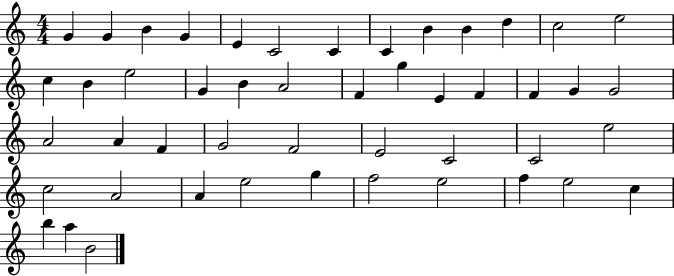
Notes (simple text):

G4/q G4/q B4/q G4/q E4/q C4/h C4/q C4/q B4/q B4/q D5/q C5/h E5/h C5/q B4/q E5/h G4/q B4/q A4/h F4/q G5/q E4/q F4/q F4/q G4/q G4/h A4/h A4/q F4/q G4/h F4/h E4/h C4/h C4/h E5/h C5/h A4/h A4/q E5/h G5/q F5/h E5/h F5/q E5/h C5/q B5/q A5/q B4/h